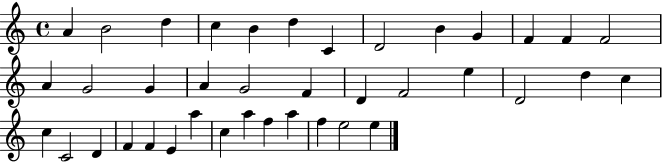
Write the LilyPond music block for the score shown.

{
  \clef treble
  \time 4/4
  \defaultTimeSignature
  \key c \major
  a'4 b'2 d''4 | c''4 b'4 d''4 c'4 | d'2 b'4 g'4 | f'4 f'4 f'2 | \break a'4 g'2 g'4 | a'4 g'2 f'4 | d'4 f'2 e''4 | d'2 d''4 c''4 | \break c''4 c'2 d'4 | f'4 f'4 e'4 a''4 | c''4 a''4 f''4 a''4 | f''4 e''2 e''4 | \break \bar "|."
}